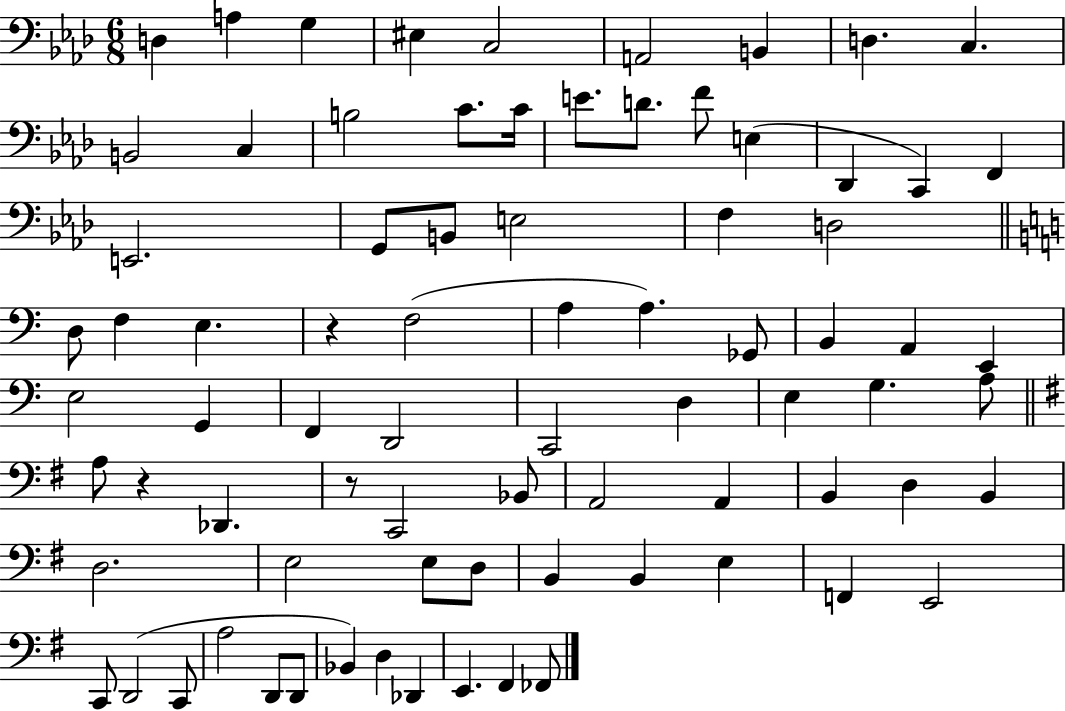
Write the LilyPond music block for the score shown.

{
  \clef bass
  \numericTimeSignature
  \time 6/8
  \key aes \major
  d4 a4 g4 | eis4 c2 | a,2 b,4 | d4. c4. | \break b,2 c4 | b2 c'8. c'16 | e'8. d'8. f'8 e4( | des,4 c,4) f,4 | \break e,2. | g,8 b,8 e2 | f4 d2 | \bar "||" \break \key a \minor d8 f4 e4. | r4 f2( | a4 a4.) ges,8 | b,4 a,4 e,4 | \break e2 g,4 | f,4 d,2 | c,2 d4 | e4 g4. a8 | \break \bar "||" \break \key e \minor a8 r4 des,4. | r8 c,2 bes,8 | a,2 a,4 | b,4 d4 b,4 | \break d2. | e2 e8 d8 | b,4 b,4 e4 | f,4 e,2 | \break c,8 d,2( c,8 | a2 d,8 d,8 | bes,4) d4 des,4 | e,4. fis,4 fes,8 | \break \bar "|."
}